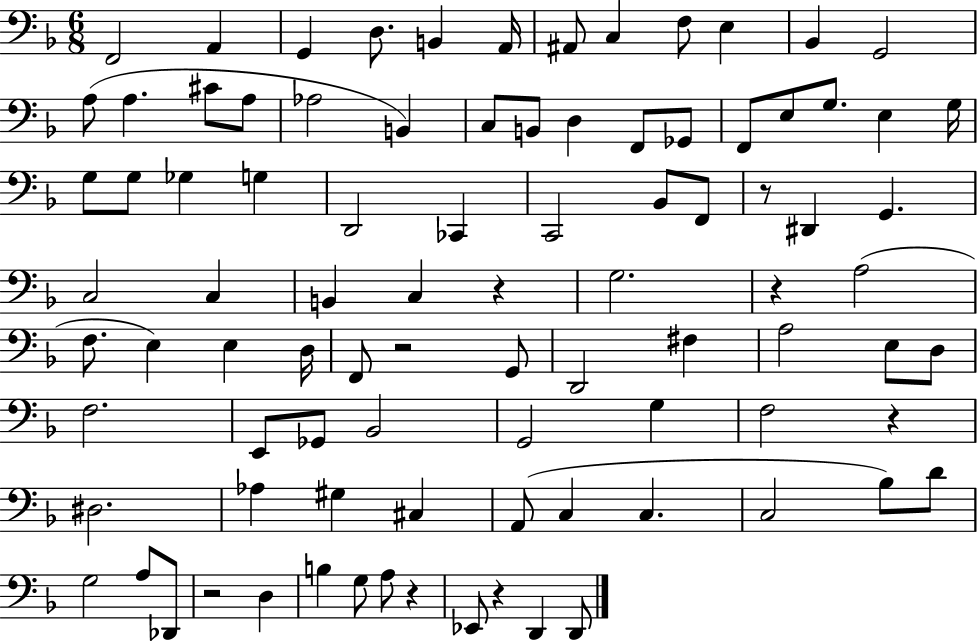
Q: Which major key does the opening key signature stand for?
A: F major